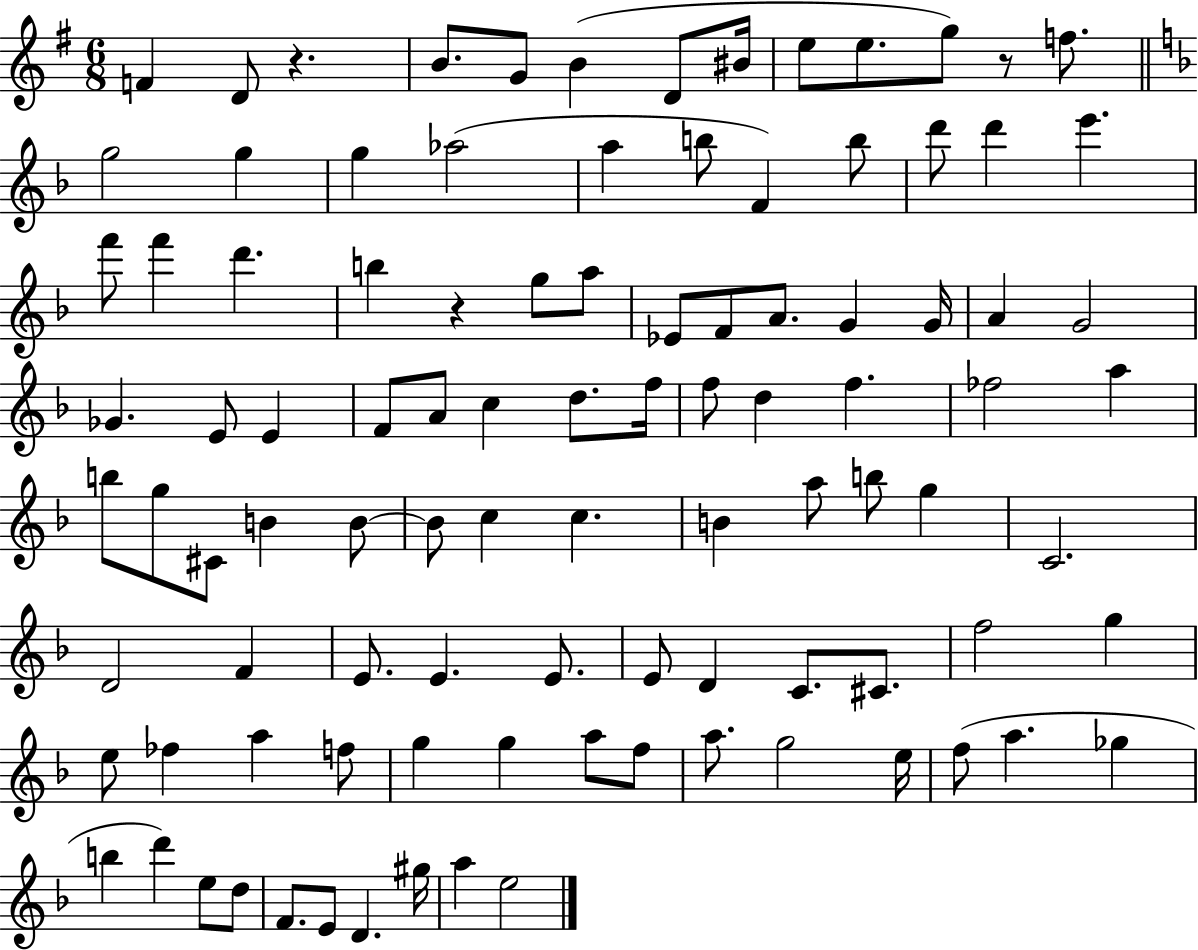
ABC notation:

X:1
T:
M:6/8
L:1/8
K:G
=F2 D z3 | B3/2 G (B2 D ^B/2 | e e3/2 g) z =f3/2 ||
K:Dm
g4 g2 | g2 (_a4 | a2 =b F2) =b | d' d'2 e'3 |
f' f'2 d'3 | =b2 z2 g a | _E F A3/2 G2 G/2 | A2 G4 |
_G3 E E2 | F A c2 d3/2 f/2 | f d2 f3 | _f4 a2 |
=b g ^C =B2 =B- | =B c2 c3 | =B2 a =b g2 | C6 |
D4 F2 | E3/2 E3 E3/2 | E D2 C3/2 ^C3/2 | f4 g2 |
e _f2 a2 =f | g2 g2 a f | a3/2 g4 e/2 | (f a3 _g2 |
=b2 d'2) e d | F3/2 E D3 ^g/2 | a2 e4 |]